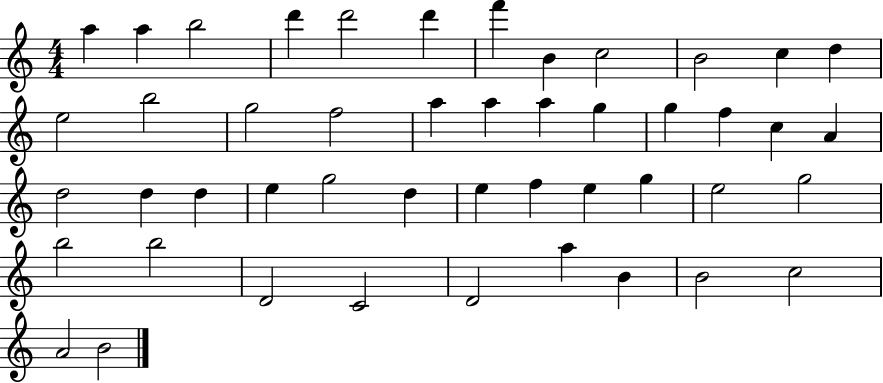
A5/q A5/q B5/h D6/q D6/h D6/q F6/q B4/q C5/h B4/h C5/q D5/q E5/h B5/h G5/h F5/h A5/q A5/q A5/q G5/q G5/q F5/q C5/q A4/q D5/h D5/q D5/q E5/q G5/h D5/q E5/q F5/q E5/q G5/q E5/h G5/h B5/h B5/h D4/h C4/h D4/h A5/q B4/q B4/h C5/h A4/h B4/h